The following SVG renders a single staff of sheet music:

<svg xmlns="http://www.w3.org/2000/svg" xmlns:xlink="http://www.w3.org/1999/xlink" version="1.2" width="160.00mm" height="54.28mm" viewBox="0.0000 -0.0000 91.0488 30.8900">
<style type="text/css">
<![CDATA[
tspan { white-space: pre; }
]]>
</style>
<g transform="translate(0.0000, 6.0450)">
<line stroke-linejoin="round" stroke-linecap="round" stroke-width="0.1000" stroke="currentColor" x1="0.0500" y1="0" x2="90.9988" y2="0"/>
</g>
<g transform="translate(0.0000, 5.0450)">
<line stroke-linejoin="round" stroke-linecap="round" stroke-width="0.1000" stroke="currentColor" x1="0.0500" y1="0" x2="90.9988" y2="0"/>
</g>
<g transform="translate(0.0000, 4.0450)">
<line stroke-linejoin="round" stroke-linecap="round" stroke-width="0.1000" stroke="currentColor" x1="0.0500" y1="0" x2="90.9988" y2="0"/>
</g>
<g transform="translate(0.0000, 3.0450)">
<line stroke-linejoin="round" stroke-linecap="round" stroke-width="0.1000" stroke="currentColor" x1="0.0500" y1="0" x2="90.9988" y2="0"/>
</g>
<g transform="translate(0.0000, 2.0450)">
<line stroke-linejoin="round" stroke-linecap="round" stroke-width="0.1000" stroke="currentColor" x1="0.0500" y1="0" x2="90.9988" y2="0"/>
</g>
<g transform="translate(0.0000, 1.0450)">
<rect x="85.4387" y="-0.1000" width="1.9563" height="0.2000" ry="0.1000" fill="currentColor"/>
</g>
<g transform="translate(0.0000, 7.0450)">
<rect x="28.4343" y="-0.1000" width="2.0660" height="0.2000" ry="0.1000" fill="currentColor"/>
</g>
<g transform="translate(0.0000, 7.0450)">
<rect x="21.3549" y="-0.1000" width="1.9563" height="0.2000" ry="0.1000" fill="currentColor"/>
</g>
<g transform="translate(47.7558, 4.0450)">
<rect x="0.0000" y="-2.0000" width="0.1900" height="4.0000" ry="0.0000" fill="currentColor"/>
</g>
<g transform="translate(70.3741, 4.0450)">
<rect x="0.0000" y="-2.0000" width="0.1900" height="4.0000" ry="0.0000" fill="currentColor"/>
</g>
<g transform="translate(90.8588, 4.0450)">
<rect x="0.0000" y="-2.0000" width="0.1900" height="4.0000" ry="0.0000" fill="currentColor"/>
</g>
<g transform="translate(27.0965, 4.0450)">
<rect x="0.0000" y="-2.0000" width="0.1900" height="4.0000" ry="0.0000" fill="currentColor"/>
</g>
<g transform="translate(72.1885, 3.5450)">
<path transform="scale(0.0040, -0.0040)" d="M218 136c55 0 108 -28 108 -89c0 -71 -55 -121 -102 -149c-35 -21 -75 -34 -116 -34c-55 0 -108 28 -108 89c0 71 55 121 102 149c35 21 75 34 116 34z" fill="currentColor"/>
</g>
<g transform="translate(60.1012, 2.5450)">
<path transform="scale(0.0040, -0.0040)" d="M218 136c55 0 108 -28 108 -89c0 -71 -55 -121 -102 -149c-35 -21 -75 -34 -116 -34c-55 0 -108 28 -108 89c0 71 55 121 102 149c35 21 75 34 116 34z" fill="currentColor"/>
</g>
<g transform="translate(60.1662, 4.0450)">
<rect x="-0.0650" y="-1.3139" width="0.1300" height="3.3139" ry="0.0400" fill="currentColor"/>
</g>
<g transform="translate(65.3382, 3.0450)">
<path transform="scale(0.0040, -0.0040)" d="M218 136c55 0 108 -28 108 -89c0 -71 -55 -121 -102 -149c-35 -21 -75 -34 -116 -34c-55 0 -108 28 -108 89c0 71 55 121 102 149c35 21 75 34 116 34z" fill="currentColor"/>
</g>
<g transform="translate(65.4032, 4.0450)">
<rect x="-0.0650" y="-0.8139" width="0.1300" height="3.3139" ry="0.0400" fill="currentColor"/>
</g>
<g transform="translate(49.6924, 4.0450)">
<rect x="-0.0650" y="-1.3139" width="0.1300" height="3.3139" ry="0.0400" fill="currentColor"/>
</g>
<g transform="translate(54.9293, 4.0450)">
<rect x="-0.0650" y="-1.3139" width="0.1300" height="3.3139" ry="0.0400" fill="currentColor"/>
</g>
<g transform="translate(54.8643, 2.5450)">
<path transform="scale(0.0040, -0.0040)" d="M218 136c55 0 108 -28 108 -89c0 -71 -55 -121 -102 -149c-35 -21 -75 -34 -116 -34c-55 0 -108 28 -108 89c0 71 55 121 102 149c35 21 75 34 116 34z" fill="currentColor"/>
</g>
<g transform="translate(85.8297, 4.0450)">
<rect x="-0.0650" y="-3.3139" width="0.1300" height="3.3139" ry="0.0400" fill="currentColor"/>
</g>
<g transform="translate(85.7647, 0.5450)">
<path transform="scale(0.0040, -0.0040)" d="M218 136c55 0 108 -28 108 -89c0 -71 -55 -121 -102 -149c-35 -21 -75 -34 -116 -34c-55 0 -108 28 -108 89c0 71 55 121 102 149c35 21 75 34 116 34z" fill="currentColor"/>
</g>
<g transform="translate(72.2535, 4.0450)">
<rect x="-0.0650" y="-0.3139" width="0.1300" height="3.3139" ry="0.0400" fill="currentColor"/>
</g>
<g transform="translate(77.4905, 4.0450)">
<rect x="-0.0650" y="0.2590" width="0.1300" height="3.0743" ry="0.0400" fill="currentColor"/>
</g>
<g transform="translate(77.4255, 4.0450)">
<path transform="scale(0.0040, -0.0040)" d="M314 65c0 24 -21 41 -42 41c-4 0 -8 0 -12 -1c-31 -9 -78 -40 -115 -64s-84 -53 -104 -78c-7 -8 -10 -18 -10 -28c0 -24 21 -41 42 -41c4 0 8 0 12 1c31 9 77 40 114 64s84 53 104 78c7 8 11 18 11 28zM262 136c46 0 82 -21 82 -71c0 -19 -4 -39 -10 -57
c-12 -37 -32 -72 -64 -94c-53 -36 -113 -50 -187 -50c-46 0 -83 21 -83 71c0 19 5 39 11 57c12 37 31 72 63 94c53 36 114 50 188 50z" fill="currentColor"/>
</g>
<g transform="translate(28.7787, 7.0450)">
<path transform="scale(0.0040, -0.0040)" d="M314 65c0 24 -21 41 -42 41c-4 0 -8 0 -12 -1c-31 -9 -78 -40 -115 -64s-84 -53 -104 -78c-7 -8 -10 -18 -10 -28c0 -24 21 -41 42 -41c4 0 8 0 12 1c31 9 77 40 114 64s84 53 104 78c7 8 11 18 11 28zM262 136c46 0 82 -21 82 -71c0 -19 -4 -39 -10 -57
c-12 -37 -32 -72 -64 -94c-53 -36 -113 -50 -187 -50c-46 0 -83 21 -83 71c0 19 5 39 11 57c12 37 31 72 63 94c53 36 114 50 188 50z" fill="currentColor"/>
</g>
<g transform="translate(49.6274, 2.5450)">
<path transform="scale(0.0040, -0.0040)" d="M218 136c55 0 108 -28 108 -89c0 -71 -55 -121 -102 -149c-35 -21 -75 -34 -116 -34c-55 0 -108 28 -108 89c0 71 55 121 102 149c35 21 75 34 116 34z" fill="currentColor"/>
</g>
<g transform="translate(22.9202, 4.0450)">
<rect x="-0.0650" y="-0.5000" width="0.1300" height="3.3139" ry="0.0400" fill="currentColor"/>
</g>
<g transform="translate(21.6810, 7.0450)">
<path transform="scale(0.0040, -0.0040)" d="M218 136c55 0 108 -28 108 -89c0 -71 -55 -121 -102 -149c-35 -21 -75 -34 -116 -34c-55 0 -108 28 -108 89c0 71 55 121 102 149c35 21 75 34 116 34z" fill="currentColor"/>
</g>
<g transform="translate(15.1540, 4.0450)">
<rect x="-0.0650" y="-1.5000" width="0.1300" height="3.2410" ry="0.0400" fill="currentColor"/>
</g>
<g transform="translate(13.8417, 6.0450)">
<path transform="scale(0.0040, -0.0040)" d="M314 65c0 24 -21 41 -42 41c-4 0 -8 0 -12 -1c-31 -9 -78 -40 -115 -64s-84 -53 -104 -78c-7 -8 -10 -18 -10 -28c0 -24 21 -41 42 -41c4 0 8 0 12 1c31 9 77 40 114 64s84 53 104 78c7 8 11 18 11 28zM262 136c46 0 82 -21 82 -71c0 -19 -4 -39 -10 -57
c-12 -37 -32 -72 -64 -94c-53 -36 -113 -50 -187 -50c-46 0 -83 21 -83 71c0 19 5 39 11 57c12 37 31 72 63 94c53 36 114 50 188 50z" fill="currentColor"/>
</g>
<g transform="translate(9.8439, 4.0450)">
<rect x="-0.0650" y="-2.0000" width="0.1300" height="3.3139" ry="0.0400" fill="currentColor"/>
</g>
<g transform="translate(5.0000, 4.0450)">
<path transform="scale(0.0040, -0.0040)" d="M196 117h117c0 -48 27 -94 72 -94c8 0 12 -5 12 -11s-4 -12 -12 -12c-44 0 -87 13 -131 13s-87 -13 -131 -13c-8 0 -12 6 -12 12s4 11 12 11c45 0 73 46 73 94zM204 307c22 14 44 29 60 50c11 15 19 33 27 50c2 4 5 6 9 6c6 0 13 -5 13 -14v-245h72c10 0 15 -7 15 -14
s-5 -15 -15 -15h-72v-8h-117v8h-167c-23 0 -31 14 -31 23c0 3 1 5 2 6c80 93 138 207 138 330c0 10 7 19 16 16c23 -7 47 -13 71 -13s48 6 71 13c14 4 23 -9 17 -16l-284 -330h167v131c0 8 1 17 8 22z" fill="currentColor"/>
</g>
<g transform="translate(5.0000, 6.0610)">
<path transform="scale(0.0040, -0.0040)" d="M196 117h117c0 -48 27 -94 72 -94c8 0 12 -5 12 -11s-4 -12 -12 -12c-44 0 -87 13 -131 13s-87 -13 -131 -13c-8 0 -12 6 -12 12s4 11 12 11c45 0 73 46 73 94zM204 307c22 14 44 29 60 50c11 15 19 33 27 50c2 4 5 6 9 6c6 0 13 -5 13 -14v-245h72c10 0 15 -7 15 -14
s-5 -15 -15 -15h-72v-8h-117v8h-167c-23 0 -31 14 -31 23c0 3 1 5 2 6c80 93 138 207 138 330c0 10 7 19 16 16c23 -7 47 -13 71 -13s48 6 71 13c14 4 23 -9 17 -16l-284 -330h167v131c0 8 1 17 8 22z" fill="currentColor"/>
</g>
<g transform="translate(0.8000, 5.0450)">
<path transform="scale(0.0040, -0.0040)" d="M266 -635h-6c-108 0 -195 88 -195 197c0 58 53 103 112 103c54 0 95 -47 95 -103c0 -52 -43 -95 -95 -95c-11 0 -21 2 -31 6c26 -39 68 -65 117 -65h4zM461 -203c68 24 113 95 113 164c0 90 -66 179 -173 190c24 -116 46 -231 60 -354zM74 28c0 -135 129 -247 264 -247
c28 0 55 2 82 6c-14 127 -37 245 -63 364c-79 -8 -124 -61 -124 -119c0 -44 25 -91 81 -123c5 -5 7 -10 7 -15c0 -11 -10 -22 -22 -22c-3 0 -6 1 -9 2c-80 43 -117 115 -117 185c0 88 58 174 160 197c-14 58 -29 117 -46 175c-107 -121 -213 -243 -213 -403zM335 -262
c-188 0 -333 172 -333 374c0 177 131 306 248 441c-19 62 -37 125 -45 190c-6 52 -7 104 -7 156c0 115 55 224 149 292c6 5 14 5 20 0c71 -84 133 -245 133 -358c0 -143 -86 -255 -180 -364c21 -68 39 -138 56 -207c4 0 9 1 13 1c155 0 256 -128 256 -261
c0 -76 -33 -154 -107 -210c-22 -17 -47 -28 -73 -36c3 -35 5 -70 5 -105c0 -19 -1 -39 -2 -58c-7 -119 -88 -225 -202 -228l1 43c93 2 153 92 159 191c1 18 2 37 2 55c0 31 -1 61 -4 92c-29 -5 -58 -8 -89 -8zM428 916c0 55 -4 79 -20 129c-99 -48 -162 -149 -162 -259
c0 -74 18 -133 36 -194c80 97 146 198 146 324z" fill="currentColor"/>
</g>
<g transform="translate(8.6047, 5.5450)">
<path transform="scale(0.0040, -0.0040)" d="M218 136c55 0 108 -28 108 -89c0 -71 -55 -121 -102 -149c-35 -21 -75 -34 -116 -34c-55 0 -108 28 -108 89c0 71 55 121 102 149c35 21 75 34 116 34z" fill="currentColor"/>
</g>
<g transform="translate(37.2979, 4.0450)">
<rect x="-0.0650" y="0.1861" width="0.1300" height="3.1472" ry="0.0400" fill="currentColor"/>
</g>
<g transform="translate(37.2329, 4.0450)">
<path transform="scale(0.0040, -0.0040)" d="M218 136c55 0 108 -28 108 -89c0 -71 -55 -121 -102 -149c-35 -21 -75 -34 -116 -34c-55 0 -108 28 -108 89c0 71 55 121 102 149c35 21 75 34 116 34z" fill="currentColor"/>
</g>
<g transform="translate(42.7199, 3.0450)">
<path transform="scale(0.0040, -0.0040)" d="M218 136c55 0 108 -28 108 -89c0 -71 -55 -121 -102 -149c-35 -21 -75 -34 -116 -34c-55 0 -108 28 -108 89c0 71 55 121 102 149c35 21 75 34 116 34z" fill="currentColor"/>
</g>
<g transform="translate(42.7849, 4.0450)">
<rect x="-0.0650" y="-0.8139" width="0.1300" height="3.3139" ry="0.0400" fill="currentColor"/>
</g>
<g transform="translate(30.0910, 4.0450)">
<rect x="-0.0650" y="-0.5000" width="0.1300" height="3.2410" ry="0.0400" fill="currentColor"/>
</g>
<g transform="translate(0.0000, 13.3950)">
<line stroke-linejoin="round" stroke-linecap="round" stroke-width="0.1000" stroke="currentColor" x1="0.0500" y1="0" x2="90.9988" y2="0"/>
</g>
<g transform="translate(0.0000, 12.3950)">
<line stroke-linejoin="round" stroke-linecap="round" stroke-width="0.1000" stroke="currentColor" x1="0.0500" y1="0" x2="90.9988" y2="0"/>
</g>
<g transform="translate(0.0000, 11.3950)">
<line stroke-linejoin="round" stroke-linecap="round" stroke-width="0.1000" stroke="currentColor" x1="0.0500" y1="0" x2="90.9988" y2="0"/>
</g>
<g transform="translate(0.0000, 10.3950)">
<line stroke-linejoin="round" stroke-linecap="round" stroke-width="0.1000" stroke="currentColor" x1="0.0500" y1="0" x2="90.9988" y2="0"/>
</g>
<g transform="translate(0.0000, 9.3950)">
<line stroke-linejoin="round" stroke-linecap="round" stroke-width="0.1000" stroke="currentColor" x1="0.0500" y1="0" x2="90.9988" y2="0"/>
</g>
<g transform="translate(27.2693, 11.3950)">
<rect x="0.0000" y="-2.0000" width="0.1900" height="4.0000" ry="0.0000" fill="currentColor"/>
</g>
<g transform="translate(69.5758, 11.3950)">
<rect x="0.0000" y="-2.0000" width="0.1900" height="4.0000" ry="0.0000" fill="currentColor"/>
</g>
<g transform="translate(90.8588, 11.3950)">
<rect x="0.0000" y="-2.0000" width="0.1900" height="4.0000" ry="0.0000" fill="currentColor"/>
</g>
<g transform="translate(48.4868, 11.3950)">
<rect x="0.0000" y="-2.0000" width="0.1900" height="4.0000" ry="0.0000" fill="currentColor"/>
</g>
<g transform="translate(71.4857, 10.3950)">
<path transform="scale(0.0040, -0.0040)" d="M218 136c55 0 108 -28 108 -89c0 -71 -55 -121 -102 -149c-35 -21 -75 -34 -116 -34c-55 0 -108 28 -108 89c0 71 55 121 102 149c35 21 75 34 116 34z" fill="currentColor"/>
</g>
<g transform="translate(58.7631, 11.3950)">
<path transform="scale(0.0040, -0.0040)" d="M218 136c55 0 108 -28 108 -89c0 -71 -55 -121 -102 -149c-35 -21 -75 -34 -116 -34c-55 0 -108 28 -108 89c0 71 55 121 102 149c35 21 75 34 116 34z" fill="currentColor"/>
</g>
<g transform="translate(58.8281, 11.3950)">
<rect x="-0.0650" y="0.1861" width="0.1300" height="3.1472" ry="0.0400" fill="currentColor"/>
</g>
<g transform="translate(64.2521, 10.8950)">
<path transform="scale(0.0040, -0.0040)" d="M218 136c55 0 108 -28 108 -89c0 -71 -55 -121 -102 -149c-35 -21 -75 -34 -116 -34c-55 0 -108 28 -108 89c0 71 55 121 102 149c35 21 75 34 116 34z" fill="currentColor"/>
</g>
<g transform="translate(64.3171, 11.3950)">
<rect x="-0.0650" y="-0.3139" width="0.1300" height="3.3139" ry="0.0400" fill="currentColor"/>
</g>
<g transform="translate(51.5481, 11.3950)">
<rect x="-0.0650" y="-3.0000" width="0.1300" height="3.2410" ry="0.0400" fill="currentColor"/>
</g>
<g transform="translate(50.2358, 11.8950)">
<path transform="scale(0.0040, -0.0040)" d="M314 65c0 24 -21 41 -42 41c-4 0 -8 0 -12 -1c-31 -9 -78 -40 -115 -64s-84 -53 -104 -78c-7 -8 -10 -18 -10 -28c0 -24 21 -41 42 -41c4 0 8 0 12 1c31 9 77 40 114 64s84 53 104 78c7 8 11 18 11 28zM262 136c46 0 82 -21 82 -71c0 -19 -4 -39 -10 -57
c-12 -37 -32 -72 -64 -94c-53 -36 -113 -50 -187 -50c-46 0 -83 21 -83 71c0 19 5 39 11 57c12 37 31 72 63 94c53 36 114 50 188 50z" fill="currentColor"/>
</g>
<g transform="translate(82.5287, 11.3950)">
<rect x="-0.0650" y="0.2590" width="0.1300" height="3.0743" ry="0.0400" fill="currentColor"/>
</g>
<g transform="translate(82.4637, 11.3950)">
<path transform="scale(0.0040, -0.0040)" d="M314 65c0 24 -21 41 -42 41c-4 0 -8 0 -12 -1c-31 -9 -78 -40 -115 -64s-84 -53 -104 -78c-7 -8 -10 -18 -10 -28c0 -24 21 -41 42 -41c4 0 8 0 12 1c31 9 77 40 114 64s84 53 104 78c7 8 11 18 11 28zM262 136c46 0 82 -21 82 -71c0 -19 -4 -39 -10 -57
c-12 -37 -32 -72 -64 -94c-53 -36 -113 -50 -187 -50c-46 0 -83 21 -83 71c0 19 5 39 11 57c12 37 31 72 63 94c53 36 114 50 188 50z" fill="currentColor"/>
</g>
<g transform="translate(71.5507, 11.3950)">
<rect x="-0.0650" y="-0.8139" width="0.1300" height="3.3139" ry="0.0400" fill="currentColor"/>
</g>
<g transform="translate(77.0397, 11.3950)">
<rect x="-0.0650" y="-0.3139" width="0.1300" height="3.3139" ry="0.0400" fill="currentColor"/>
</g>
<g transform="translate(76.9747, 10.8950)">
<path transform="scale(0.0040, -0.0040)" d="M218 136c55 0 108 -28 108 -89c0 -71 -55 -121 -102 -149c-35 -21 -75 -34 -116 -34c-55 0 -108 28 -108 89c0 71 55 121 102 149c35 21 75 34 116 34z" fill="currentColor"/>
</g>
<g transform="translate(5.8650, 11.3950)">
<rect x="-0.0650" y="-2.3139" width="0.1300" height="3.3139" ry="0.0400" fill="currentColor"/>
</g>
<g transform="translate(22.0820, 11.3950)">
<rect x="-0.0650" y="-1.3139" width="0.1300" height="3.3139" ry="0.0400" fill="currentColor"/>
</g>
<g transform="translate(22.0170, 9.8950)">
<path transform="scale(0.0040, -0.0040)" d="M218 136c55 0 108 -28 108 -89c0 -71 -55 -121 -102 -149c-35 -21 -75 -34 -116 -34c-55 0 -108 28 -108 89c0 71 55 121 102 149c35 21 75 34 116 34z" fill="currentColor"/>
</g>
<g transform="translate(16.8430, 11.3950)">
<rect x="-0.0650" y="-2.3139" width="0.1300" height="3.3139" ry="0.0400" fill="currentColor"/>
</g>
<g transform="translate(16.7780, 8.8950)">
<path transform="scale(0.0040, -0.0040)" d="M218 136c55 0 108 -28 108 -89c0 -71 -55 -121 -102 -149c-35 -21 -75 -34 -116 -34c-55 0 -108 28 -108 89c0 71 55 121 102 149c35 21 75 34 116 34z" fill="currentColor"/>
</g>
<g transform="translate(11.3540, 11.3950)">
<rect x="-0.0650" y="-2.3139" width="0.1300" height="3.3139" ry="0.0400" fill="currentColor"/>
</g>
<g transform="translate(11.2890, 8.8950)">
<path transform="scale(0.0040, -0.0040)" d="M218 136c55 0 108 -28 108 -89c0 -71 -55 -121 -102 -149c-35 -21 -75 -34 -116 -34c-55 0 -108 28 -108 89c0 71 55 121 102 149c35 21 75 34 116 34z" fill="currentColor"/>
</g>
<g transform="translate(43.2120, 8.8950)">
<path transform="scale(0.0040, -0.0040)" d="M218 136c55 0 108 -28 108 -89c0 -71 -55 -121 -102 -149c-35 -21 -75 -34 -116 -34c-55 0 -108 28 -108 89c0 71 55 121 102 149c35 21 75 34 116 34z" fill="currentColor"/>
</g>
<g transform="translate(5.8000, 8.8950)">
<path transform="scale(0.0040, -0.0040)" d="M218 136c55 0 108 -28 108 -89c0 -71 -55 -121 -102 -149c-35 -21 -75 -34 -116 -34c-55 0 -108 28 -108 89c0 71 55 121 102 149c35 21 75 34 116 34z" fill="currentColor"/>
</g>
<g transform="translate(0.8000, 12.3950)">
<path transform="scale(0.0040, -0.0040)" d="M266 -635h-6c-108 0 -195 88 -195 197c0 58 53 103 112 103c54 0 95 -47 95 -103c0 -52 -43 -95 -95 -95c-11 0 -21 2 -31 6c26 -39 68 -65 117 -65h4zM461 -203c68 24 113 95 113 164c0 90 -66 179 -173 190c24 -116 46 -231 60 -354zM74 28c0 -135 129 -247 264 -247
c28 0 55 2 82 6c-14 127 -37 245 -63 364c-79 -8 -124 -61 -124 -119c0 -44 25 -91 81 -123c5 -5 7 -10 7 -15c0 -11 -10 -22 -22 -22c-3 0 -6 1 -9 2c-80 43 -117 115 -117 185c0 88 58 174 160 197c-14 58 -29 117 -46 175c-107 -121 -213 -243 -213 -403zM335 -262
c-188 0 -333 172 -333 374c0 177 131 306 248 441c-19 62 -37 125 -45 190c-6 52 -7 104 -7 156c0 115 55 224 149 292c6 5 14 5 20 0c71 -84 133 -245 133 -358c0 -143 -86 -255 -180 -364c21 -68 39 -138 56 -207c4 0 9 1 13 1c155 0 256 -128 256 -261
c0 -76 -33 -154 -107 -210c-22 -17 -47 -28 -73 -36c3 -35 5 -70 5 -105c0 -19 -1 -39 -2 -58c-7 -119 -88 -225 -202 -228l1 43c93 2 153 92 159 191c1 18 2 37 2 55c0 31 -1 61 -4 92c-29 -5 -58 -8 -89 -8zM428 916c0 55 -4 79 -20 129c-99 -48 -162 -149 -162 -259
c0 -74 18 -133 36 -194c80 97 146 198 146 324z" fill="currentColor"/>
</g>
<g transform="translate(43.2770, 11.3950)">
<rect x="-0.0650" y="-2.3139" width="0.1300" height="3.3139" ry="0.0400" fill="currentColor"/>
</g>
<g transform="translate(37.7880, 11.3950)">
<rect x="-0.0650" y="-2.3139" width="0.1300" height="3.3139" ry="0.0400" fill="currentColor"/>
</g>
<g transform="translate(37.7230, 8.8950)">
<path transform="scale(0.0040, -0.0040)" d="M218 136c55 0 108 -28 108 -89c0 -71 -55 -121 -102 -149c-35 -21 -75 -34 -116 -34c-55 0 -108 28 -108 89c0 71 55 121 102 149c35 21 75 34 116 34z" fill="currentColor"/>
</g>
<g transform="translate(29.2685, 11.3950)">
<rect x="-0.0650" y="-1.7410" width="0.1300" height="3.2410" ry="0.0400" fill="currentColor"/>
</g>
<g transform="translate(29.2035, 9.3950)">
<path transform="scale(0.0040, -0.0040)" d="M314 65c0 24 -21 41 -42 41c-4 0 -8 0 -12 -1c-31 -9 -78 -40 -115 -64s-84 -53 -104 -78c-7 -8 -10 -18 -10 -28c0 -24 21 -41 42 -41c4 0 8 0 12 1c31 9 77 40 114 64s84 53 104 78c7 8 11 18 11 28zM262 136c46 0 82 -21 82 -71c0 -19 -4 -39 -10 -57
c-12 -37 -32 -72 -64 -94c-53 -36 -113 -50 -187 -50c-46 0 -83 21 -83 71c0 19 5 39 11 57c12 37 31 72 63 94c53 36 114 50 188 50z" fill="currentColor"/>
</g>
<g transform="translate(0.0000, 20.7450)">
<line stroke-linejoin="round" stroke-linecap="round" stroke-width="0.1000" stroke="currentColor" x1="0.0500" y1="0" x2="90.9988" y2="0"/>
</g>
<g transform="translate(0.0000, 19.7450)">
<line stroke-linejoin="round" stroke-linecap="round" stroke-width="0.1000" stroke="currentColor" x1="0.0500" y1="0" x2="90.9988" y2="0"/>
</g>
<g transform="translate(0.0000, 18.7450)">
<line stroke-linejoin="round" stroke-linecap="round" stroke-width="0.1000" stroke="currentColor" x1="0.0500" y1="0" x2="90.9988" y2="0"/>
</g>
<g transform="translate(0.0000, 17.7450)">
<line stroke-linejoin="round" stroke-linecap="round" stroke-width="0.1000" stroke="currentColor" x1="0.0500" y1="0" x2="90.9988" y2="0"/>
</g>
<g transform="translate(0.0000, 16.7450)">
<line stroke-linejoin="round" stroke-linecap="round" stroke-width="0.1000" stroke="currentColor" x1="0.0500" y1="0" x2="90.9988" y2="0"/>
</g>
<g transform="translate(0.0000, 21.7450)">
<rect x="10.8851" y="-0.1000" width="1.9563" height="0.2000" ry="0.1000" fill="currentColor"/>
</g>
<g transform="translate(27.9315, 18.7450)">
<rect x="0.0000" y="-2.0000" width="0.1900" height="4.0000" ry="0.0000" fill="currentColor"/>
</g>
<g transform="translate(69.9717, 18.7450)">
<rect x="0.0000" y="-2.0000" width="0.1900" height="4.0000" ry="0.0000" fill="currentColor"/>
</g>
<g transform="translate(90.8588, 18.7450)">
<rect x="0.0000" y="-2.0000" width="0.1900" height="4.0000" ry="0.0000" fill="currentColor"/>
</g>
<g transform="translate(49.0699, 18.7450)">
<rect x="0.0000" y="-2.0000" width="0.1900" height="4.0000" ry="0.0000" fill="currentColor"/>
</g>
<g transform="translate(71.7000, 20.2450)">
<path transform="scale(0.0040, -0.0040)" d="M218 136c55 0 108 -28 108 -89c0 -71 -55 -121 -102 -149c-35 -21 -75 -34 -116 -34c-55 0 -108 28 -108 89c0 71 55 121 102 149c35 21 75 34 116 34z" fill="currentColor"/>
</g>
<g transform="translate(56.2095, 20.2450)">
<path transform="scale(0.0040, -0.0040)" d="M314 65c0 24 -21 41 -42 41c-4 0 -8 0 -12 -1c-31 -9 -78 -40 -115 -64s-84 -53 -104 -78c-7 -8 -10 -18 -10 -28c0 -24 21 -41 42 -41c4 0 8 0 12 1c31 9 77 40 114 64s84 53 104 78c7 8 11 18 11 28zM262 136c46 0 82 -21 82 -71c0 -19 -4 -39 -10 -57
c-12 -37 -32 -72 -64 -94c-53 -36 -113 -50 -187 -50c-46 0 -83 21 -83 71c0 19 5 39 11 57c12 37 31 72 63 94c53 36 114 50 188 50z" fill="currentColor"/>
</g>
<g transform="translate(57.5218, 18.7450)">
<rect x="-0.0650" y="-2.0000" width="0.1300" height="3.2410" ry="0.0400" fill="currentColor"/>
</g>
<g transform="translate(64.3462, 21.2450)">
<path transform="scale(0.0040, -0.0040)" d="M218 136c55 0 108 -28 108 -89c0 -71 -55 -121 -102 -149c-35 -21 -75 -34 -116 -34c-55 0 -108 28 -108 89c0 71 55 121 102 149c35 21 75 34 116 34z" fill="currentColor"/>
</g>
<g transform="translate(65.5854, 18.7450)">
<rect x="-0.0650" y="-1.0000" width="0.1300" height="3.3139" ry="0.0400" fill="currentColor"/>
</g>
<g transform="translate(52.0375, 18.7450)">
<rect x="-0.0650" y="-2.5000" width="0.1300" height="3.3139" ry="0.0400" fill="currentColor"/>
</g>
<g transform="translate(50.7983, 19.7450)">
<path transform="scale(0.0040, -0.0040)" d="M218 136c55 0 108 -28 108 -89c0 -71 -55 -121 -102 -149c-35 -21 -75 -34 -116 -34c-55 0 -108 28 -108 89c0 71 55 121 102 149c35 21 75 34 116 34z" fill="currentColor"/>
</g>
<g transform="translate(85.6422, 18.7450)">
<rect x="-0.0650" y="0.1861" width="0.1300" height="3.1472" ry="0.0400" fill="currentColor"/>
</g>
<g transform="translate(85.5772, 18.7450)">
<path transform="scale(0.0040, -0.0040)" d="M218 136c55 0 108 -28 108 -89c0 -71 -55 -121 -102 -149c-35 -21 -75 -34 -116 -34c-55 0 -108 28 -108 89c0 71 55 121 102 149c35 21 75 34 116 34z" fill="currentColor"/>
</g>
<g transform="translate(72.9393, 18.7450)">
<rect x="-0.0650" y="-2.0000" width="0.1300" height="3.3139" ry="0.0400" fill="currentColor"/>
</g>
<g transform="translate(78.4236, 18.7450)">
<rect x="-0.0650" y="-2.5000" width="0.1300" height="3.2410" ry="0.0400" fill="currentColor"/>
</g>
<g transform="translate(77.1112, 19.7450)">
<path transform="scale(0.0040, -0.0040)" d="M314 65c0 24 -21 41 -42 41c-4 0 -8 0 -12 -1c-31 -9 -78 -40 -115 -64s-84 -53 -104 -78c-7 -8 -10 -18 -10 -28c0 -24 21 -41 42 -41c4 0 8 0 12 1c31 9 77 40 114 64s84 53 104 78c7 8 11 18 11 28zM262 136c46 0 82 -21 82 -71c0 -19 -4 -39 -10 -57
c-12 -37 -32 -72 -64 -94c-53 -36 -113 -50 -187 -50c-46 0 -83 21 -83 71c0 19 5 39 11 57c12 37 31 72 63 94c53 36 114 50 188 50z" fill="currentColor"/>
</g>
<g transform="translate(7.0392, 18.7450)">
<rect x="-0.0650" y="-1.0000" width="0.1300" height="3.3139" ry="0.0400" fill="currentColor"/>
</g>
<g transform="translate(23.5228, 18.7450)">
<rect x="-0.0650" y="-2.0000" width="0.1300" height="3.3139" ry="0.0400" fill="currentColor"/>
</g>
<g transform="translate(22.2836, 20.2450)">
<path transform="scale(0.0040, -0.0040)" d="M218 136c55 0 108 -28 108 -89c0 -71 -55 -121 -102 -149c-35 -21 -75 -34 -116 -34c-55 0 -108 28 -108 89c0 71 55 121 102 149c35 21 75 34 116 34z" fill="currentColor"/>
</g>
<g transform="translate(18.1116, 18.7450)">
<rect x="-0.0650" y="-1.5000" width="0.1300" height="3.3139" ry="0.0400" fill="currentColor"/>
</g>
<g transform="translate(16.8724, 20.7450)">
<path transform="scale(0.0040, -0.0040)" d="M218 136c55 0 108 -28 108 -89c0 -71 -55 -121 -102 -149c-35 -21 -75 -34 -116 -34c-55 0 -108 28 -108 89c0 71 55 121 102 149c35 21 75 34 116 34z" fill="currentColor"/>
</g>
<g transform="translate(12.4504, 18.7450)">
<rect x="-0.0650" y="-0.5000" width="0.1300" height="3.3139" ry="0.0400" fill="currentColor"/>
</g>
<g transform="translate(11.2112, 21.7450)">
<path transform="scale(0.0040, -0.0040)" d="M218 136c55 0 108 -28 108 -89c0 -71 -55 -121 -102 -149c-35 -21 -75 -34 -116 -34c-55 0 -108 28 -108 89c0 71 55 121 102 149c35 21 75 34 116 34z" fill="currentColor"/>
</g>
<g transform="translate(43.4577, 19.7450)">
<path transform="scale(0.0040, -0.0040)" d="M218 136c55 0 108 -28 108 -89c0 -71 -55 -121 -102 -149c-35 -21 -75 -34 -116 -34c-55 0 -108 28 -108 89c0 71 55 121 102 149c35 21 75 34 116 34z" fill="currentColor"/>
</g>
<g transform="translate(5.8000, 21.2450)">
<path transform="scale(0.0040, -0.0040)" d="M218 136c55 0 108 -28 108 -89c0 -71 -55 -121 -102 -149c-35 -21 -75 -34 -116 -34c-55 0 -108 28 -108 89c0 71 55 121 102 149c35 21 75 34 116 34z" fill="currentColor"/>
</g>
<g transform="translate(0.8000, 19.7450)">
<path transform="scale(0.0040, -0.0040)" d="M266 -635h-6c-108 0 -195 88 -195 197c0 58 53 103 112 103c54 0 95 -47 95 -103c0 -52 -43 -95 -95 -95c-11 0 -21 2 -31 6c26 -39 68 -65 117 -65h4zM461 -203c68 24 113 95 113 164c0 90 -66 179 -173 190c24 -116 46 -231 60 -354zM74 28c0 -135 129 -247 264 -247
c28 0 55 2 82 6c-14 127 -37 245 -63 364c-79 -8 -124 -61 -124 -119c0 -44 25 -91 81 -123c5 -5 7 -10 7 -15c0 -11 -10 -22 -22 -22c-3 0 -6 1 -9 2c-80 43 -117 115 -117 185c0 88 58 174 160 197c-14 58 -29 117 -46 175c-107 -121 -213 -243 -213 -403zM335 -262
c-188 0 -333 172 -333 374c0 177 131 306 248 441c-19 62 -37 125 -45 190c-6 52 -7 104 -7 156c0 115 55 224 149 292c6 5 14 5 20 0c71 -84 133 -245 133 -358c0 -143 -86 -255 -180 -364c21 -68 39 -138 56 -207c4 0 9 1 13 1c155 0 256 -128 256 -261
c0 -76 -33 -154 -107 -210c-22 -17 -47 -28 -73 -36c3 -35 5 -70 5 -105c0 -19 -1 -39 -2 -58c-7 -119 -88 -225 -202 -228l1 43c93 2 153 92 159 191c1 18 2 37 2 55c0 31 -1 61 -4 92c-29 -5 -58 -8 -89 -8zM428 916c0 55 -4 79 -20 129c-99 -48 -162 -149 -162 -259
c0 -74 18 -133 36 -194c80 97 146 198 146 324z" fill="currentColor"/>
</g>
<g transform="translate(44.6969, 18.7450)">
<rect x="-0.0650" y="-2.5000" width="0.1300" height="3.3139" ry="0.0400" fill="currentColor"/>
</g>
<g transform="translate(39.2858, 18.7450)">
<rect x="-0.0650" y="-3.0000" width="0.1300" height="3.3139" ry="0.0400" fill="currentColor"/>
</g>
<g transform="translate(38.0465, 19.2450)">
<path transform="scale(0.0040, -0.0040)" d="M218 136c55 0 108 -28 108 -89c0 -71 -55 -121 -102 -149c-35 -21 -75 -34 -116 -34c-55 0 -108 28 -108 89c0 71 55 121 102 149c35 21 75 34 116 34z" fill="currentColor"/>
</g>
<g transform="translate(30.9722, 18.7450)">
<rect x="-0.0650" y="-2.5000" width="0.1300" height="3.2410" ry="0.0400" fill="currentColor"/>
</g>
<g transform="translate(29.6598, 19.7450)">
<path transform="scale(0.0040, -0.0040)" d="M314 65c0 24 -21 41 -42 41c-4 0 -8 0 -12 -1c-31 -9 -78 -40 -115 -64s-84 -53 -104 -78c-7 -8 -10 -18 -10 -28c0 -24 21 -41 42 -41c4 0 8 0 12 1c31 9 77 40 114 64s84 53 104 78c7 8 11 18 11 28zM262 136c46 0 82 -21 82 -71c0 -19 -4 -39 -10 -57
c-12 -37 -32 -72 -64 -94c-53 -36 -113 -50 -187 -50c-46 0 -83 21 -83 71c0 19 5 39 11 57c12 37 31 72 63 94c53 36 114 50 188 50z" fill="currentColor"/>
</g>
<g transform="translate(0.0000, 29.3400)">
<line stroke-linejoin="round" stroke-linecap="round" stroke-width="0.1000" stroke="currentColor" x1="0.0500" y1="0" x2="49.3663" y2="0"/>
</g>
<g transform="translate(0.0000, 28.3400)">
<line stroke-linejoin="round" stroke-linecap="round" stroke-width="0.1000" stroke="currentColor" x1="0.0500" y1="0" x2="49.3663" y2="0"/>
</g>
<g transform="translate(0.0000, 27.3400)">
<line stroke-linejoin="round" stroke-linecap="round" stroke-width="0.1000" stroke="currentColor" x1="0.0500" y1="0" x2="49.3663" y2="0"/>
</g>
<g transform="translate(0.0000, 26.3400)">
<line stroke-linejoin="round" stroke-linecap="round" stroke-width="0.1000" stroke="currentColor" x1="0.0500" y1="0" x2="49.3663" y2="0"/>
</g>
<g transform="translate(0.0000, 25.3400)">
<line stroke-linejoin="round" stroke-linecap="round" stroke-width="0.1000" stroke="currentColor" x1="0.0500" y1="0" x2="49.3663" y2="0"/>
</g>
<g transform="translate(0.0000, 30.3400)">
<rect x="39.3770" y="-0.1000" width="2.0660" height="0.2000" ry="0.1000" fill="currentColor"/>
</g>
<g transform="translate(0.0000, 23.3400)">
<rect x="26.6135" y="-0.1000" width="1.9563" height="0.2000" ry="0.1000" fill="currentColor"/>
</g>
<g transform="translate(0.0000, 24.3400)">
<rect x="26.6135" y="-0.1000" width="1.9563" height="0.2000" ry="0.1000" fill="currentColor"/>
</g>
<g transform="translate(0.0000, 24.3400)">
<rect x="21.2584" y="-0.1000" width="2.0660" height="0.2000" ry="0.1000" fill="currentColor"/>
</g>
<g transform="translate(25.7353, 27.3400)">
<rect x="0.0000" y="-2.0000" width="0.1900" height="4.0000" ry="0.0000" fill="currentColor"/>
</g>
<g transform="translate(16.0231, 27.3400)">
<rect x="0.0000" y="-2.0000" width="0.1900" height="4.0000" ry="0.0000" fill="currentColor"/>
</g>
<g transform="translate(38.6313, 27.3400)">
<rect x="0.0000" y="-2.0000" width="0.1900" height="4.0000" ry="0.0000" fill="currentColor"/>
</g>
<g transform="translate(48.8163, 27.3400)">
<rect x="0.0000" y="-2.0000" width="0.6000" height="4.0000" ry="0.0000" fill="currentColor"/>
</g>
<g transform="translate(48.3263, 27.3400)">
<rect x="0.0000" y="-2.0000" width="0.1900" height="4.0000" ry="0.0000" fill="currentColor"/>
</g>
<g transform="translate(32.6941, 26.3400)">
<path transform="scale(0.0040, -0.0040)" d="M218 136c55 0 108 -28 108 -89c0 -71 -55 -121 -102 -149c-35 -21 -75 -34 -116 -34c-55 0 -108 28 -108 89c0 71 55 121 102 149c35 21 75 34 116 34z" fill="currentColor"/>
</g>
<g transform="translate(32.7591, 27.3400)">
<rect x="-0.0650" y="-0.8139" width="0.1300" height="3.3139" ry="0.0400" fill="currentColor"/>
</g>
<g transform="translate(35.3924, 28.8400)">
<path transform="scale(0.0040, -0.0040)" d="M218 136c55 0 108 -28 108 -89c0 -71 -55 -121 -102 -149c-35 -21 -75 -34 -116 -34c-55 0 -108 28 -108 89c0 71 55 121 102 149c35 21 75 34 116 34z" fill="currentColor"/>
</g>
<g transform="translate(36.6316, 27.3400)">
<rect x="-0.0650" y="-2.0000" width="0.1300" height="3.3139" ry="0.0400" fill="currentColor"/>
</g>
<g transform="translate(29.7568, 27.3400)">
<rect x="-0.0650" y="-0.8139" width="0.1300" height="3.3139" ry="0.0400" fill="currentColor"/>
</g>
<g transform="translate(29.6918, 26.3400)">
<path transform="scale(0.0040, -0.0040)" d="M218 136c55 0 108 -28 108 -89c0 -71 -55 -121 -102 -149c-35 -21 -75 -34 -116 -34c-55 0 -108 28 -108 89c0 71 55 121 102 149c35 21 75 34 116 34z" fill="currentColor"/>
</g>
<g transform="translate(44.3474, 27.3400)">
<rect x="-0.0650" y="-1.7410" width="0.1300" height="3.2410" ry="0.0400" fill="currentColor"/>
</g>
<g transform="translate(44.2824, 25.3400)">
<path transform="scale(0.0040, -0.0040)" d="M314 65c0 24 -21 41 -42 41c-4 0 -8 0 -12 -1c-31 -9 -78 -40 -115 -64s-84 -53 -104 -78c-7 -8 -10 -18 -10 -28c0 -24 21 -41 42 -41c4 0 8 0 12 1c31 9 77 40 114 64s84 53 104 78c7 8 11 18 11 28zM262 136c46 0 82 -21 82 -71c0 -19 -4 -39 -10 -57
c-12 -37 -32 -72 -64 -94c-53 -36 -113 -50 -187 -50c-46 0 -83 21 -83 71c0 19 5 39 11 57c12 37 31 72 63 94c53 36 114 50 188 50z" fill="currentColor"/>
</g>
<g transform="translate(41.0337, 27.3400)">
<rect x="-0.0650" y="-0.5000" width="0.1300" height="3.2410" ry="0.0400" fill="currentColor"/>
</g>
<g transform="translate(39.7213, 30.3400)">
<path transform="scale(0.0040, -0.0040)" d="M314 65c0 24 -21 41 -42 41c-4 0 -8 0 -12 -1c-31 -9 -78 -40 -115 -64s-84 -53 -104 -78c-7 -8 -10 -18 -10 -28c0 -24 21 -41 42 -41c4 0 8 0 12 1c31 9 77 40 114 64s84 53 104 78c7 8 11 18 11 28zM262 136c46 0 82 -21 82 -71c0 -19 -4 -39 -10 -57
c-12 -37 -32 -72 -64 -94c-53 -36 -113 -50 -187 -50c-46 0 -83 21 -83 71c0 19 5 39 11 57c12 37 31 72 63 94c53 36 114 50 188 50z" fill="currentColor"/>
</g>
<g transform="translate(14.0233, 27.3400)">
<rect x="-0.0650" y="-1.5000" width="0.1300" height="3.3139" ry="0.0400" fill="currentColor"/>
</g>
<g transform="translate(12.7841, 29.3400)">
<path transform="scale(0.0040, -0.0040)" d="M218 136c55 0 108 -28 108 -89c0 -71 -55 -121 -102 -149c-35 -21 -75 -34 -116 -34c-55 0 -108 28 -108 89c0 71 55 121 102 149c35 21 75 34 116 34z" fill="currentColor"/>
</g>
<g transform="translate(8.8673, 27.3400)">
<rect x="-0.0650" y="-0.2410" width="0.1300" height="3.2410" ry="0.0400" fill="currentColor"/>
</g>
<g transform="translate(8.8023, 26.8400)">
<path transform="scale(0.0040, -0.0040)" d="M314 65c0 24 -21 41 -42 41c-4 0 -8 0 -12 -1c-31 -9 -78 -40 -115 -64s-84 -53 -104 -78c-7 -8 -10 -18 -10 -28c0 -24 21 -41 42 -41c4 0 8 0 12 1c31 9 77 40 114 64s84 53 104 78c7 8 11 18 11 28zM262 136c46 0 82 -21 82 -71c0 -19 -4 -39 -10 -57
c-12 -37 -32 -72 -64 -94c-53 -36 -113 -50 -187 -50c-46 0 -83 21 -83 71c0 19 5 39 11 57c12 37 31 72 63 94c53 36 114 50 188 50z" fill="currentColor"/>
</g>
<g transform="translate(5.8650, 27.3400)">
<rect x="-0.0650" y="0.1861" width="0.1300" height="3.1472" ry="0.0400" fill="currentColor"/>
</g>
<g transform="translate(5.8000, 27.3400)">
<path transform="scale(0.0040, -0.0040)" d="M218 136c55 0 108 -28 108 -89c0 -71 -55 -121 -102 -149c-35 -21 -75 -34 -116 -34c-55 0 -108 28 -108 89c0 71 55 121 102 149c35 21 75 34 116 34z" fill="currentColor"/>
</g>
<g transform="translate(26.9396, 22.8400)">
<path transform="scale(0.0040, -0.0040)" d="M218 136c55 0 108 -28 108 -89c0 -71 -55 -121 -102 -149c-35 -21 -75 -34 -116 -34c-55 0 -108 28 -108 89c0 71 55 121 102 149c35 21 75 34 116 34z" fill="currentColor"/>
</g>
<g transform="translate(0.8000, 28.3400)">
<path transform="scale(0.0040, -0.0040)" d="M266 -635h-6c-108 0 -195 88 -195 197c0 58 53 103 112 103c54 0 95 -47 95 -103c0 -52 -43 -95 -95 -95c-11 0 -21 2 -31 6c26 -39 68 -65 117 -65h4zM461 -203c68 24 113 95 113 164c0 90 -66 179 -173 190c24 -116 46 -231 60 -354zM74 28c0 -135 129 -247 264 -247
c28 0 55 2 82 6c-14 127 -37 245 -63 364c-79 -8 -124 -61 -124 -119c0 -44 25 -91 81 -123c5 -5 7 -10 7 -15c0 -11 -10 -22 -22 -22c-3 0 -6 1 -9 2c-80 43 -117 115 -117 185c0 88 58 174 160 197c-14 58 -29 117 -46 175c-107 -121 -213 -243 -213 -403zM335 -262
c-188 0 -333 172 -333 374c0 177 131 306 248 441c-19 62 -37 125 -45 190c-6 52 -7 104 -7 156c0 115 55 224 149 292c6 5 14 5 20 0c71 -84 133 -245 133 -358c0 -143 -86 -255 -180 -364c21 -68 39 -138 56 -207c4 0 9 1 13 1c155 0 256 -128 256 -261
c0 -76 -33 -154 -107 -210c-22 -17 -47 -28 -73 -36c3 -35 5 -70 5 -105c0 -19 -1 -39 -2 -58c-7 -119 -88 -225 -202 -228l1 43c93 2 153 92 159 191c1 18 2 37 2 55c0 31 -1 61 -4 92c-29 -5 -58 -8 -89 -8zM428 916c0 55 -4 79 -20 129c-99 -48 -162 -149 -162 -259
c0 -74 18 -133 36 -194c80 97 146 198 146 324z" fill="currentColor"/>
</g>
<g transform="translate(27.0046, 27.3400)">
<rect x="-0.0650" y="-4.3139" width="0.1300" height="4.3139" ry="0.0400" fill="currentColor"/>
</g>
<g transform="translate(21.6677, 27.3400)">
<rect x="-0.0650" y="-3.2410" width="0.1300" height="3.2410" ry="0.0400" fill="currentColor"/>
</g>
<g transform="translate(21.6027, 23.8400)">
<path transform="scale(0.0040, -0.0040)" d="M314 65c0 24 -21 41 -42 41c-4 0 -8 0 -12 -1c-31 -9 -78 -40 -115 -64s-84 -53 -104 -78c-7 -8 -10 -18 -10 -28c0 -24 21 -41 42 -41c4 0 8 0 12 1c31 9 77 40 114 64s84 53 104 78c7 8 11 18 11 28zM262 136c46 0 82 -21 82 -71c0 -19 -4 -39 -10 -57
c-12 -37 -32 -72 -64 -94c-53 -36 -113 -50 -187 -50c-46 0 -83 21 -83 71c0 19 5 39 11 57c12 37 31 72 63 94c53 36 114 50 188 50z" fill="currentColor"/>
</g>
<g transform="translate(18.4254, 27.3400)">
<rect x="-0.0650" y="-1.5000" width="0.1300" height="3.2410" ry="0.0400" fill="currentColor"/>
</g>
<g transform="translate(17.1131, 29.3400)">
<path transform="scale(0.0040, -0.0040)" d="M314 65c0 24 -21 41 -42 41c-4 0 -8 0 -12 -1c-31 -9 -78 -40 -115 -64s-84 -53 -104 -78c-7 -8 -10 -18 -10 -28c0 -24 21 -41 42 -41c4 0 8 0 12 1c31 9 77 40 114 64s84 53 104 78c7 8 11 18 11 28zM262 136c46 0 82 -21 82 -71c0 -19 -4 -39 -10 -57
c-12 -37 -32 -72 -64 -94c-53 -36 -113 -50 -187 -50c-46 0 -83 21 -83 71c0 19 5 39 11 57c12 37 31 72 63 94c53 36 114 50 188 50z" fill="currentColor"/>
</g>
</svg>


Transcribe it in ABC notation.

X:1
T:
M:4/4
L:1/8
K:C
F2 E4 C2 | C4 B2 d2 | e2 e2 e2 d2 | c2 B4 b2 |
g2 g2 g2 e2 | f4 g2 g2 | A4 B2 c2 | d2 c2 B4 |
D2 C2 E2 F2 | G4 A2 G2 | G2 F4 D2 | F2 G4 B2 |
B2 c4 E2 | E4 b4 | d'2 d2 d2 F2 | C4 f4 |]